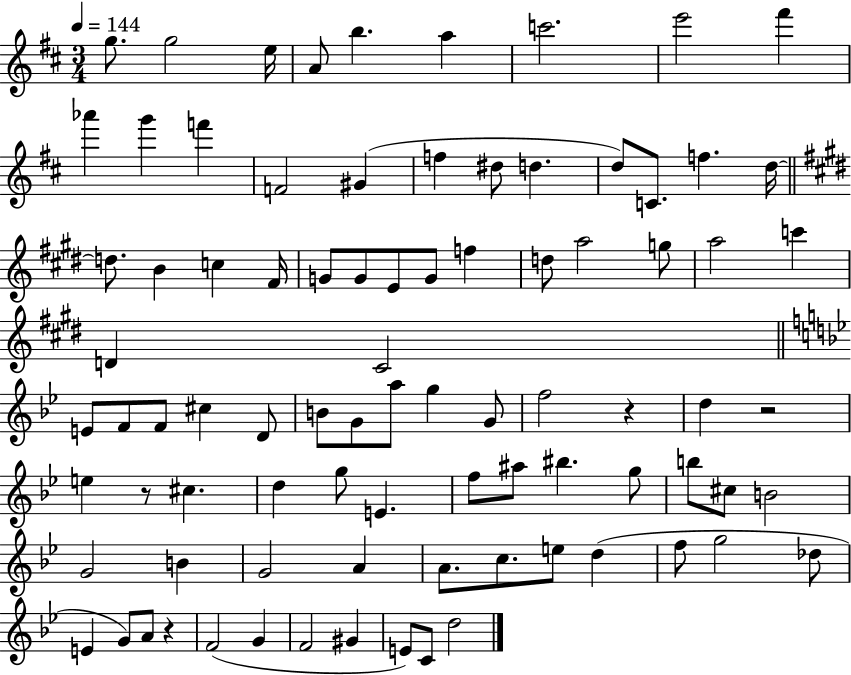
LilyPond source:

{
  \clef treble
  \numericTimeSignature
  \time 3/4
  \key d \major
  \tempo 4 = 144
  g''8. g''2 e''16 | a'8 b''4. a''4 | c'''2. | e'''2 fis'''4 | \break aes'''4 g'''4 f'''4 | f'2 gis'4( | f''4 dis''8 d''4. | d''8) c'8. f''4. d''16~ | \break \bar "||" \break \key e \major d''8. b'4 c''4 fis'16 | g'8 g'8 e'8 g'8 f''4 | d''8 a''2 g''8 | a''2 c'''4 | \break d'4 cis'2 | \bar "||" \break \key bes \major e'8 f'8 f'8 cis''4 d'8 | b'8 g'8 a''8 g''4 g'8 | f''2 r4 | d''4 r2 | \break e''4 r8 cis''4. | d''4 g''8 e'4. | f''8 ais''8 bis''4. g''8 | b''8 cis''8 b'2 | \break g'2 b'4 | g'2 a'4 | a'8. c''8. e''8 d''4( | f''8 g''2 des''8 | \break e'4 g'8) a'8 r4 | f'2( g'4 | f'2 gis'4 | e'8) c'8 d''2 | \break \bar "|."
}